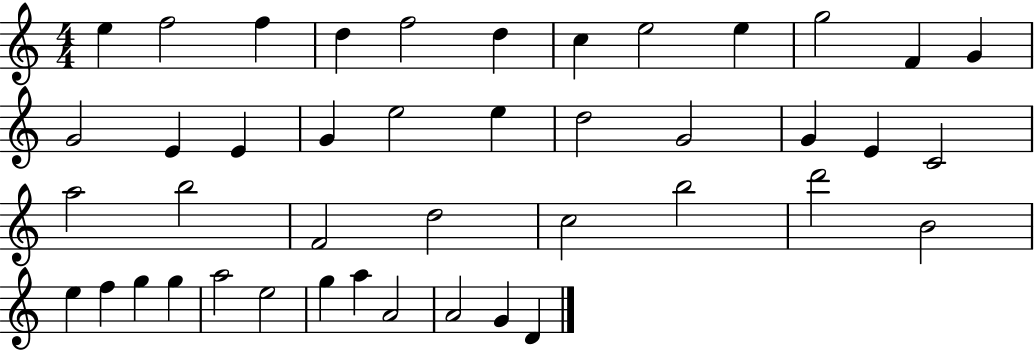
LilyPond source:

{
  \clef treble
  \numericTimeSignature
  \time 4/4
  \key c \major
  e''4 f''2 f''4 | d''4 f''2 d''4 | c''4 e''2 e''4 | g''2 f'4 g'4 | \break g'2 e'4 e'4 | g'4 e''2 e''4 | d''2 g'2 | g'4 e'4 c'2 | \break a''2 b''2 | f'2 d''2 | c''2 b''2 | d'''2 b'2 | \break e''4 f''4 g''4 g''4 | a''2 e''2 | g''4 a''4 a'2 | a'2 g'4 d'4 | \break \bar "|."
}